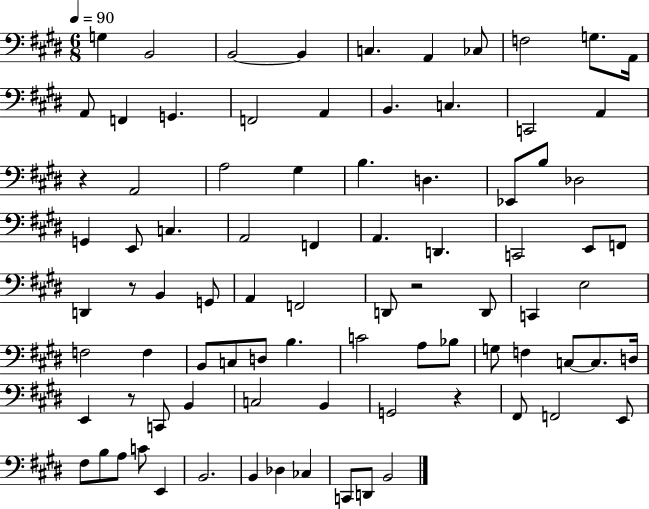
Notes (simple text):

G3/q B2/h B2/h B2/q C3/q. A2/q Cb3/e F3/h G3/e. A2/s A2/e F2/q G2/q. F2/h A2/q B2/q. C3/q. C2/h A2/q R/q A2/h A3/h G#3/q B3/q. D3/q. Eb2/e B3/e Db3/h G2/q E2/e C3/q. A2/h F2/q A2/q. D2/q. C2/h E2/e F2/e D2/q R/e B2/q G2/e A2/q F2/h D2/e R/h D2/e C2/q E3/h F3/h F3/q B2/e C3/e D3/e B3/q. C4/h A3/e Bb3/e G3/e F3/q C3/e C3/e. D3/s E2/q R/e C2/e B2/q C3/h B2/q G2/h R/q F#2/e F2/h E2/e F#3/e B3/e A3/e C4/e E2/q B2/h. B2/q Db3/q Cb3/q C2/e D2/e B2/h